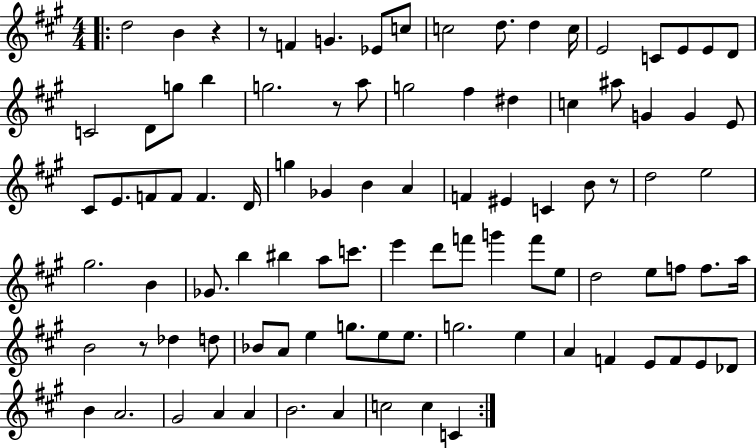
X:1
T:
M:4/4
L:1/8
K:A
|: d4 B2 z2 | z =F2 =G3 _E =c | =c4 d3/2 d2 =c/2 | E4 =C E E D |
=C4 D =g b2 | =g6 z a | =g4 f2 ^d2 | =c2 ^a =G2 =G2 E |
C E3/2 =F =F =F3 D/2 | =g2 _G2 B2 A2 | =F2 ^E2 =C2 B z | d4 e4 |
g6 B2 | _G3/2 b2 ^b2 a =c'3/2 | e'2 d' =f' =g'2 =f' e | d4 e =f =f3/2 a/2 |
B4 z _d2 =d | _B A e2 =g3/2 e e3/2 | =g6 e2 | A2 =F2 E =F E _D |
B2 A6 | G4 A2 A2 | B6 A2 | =c4 =c2 =C2 :|